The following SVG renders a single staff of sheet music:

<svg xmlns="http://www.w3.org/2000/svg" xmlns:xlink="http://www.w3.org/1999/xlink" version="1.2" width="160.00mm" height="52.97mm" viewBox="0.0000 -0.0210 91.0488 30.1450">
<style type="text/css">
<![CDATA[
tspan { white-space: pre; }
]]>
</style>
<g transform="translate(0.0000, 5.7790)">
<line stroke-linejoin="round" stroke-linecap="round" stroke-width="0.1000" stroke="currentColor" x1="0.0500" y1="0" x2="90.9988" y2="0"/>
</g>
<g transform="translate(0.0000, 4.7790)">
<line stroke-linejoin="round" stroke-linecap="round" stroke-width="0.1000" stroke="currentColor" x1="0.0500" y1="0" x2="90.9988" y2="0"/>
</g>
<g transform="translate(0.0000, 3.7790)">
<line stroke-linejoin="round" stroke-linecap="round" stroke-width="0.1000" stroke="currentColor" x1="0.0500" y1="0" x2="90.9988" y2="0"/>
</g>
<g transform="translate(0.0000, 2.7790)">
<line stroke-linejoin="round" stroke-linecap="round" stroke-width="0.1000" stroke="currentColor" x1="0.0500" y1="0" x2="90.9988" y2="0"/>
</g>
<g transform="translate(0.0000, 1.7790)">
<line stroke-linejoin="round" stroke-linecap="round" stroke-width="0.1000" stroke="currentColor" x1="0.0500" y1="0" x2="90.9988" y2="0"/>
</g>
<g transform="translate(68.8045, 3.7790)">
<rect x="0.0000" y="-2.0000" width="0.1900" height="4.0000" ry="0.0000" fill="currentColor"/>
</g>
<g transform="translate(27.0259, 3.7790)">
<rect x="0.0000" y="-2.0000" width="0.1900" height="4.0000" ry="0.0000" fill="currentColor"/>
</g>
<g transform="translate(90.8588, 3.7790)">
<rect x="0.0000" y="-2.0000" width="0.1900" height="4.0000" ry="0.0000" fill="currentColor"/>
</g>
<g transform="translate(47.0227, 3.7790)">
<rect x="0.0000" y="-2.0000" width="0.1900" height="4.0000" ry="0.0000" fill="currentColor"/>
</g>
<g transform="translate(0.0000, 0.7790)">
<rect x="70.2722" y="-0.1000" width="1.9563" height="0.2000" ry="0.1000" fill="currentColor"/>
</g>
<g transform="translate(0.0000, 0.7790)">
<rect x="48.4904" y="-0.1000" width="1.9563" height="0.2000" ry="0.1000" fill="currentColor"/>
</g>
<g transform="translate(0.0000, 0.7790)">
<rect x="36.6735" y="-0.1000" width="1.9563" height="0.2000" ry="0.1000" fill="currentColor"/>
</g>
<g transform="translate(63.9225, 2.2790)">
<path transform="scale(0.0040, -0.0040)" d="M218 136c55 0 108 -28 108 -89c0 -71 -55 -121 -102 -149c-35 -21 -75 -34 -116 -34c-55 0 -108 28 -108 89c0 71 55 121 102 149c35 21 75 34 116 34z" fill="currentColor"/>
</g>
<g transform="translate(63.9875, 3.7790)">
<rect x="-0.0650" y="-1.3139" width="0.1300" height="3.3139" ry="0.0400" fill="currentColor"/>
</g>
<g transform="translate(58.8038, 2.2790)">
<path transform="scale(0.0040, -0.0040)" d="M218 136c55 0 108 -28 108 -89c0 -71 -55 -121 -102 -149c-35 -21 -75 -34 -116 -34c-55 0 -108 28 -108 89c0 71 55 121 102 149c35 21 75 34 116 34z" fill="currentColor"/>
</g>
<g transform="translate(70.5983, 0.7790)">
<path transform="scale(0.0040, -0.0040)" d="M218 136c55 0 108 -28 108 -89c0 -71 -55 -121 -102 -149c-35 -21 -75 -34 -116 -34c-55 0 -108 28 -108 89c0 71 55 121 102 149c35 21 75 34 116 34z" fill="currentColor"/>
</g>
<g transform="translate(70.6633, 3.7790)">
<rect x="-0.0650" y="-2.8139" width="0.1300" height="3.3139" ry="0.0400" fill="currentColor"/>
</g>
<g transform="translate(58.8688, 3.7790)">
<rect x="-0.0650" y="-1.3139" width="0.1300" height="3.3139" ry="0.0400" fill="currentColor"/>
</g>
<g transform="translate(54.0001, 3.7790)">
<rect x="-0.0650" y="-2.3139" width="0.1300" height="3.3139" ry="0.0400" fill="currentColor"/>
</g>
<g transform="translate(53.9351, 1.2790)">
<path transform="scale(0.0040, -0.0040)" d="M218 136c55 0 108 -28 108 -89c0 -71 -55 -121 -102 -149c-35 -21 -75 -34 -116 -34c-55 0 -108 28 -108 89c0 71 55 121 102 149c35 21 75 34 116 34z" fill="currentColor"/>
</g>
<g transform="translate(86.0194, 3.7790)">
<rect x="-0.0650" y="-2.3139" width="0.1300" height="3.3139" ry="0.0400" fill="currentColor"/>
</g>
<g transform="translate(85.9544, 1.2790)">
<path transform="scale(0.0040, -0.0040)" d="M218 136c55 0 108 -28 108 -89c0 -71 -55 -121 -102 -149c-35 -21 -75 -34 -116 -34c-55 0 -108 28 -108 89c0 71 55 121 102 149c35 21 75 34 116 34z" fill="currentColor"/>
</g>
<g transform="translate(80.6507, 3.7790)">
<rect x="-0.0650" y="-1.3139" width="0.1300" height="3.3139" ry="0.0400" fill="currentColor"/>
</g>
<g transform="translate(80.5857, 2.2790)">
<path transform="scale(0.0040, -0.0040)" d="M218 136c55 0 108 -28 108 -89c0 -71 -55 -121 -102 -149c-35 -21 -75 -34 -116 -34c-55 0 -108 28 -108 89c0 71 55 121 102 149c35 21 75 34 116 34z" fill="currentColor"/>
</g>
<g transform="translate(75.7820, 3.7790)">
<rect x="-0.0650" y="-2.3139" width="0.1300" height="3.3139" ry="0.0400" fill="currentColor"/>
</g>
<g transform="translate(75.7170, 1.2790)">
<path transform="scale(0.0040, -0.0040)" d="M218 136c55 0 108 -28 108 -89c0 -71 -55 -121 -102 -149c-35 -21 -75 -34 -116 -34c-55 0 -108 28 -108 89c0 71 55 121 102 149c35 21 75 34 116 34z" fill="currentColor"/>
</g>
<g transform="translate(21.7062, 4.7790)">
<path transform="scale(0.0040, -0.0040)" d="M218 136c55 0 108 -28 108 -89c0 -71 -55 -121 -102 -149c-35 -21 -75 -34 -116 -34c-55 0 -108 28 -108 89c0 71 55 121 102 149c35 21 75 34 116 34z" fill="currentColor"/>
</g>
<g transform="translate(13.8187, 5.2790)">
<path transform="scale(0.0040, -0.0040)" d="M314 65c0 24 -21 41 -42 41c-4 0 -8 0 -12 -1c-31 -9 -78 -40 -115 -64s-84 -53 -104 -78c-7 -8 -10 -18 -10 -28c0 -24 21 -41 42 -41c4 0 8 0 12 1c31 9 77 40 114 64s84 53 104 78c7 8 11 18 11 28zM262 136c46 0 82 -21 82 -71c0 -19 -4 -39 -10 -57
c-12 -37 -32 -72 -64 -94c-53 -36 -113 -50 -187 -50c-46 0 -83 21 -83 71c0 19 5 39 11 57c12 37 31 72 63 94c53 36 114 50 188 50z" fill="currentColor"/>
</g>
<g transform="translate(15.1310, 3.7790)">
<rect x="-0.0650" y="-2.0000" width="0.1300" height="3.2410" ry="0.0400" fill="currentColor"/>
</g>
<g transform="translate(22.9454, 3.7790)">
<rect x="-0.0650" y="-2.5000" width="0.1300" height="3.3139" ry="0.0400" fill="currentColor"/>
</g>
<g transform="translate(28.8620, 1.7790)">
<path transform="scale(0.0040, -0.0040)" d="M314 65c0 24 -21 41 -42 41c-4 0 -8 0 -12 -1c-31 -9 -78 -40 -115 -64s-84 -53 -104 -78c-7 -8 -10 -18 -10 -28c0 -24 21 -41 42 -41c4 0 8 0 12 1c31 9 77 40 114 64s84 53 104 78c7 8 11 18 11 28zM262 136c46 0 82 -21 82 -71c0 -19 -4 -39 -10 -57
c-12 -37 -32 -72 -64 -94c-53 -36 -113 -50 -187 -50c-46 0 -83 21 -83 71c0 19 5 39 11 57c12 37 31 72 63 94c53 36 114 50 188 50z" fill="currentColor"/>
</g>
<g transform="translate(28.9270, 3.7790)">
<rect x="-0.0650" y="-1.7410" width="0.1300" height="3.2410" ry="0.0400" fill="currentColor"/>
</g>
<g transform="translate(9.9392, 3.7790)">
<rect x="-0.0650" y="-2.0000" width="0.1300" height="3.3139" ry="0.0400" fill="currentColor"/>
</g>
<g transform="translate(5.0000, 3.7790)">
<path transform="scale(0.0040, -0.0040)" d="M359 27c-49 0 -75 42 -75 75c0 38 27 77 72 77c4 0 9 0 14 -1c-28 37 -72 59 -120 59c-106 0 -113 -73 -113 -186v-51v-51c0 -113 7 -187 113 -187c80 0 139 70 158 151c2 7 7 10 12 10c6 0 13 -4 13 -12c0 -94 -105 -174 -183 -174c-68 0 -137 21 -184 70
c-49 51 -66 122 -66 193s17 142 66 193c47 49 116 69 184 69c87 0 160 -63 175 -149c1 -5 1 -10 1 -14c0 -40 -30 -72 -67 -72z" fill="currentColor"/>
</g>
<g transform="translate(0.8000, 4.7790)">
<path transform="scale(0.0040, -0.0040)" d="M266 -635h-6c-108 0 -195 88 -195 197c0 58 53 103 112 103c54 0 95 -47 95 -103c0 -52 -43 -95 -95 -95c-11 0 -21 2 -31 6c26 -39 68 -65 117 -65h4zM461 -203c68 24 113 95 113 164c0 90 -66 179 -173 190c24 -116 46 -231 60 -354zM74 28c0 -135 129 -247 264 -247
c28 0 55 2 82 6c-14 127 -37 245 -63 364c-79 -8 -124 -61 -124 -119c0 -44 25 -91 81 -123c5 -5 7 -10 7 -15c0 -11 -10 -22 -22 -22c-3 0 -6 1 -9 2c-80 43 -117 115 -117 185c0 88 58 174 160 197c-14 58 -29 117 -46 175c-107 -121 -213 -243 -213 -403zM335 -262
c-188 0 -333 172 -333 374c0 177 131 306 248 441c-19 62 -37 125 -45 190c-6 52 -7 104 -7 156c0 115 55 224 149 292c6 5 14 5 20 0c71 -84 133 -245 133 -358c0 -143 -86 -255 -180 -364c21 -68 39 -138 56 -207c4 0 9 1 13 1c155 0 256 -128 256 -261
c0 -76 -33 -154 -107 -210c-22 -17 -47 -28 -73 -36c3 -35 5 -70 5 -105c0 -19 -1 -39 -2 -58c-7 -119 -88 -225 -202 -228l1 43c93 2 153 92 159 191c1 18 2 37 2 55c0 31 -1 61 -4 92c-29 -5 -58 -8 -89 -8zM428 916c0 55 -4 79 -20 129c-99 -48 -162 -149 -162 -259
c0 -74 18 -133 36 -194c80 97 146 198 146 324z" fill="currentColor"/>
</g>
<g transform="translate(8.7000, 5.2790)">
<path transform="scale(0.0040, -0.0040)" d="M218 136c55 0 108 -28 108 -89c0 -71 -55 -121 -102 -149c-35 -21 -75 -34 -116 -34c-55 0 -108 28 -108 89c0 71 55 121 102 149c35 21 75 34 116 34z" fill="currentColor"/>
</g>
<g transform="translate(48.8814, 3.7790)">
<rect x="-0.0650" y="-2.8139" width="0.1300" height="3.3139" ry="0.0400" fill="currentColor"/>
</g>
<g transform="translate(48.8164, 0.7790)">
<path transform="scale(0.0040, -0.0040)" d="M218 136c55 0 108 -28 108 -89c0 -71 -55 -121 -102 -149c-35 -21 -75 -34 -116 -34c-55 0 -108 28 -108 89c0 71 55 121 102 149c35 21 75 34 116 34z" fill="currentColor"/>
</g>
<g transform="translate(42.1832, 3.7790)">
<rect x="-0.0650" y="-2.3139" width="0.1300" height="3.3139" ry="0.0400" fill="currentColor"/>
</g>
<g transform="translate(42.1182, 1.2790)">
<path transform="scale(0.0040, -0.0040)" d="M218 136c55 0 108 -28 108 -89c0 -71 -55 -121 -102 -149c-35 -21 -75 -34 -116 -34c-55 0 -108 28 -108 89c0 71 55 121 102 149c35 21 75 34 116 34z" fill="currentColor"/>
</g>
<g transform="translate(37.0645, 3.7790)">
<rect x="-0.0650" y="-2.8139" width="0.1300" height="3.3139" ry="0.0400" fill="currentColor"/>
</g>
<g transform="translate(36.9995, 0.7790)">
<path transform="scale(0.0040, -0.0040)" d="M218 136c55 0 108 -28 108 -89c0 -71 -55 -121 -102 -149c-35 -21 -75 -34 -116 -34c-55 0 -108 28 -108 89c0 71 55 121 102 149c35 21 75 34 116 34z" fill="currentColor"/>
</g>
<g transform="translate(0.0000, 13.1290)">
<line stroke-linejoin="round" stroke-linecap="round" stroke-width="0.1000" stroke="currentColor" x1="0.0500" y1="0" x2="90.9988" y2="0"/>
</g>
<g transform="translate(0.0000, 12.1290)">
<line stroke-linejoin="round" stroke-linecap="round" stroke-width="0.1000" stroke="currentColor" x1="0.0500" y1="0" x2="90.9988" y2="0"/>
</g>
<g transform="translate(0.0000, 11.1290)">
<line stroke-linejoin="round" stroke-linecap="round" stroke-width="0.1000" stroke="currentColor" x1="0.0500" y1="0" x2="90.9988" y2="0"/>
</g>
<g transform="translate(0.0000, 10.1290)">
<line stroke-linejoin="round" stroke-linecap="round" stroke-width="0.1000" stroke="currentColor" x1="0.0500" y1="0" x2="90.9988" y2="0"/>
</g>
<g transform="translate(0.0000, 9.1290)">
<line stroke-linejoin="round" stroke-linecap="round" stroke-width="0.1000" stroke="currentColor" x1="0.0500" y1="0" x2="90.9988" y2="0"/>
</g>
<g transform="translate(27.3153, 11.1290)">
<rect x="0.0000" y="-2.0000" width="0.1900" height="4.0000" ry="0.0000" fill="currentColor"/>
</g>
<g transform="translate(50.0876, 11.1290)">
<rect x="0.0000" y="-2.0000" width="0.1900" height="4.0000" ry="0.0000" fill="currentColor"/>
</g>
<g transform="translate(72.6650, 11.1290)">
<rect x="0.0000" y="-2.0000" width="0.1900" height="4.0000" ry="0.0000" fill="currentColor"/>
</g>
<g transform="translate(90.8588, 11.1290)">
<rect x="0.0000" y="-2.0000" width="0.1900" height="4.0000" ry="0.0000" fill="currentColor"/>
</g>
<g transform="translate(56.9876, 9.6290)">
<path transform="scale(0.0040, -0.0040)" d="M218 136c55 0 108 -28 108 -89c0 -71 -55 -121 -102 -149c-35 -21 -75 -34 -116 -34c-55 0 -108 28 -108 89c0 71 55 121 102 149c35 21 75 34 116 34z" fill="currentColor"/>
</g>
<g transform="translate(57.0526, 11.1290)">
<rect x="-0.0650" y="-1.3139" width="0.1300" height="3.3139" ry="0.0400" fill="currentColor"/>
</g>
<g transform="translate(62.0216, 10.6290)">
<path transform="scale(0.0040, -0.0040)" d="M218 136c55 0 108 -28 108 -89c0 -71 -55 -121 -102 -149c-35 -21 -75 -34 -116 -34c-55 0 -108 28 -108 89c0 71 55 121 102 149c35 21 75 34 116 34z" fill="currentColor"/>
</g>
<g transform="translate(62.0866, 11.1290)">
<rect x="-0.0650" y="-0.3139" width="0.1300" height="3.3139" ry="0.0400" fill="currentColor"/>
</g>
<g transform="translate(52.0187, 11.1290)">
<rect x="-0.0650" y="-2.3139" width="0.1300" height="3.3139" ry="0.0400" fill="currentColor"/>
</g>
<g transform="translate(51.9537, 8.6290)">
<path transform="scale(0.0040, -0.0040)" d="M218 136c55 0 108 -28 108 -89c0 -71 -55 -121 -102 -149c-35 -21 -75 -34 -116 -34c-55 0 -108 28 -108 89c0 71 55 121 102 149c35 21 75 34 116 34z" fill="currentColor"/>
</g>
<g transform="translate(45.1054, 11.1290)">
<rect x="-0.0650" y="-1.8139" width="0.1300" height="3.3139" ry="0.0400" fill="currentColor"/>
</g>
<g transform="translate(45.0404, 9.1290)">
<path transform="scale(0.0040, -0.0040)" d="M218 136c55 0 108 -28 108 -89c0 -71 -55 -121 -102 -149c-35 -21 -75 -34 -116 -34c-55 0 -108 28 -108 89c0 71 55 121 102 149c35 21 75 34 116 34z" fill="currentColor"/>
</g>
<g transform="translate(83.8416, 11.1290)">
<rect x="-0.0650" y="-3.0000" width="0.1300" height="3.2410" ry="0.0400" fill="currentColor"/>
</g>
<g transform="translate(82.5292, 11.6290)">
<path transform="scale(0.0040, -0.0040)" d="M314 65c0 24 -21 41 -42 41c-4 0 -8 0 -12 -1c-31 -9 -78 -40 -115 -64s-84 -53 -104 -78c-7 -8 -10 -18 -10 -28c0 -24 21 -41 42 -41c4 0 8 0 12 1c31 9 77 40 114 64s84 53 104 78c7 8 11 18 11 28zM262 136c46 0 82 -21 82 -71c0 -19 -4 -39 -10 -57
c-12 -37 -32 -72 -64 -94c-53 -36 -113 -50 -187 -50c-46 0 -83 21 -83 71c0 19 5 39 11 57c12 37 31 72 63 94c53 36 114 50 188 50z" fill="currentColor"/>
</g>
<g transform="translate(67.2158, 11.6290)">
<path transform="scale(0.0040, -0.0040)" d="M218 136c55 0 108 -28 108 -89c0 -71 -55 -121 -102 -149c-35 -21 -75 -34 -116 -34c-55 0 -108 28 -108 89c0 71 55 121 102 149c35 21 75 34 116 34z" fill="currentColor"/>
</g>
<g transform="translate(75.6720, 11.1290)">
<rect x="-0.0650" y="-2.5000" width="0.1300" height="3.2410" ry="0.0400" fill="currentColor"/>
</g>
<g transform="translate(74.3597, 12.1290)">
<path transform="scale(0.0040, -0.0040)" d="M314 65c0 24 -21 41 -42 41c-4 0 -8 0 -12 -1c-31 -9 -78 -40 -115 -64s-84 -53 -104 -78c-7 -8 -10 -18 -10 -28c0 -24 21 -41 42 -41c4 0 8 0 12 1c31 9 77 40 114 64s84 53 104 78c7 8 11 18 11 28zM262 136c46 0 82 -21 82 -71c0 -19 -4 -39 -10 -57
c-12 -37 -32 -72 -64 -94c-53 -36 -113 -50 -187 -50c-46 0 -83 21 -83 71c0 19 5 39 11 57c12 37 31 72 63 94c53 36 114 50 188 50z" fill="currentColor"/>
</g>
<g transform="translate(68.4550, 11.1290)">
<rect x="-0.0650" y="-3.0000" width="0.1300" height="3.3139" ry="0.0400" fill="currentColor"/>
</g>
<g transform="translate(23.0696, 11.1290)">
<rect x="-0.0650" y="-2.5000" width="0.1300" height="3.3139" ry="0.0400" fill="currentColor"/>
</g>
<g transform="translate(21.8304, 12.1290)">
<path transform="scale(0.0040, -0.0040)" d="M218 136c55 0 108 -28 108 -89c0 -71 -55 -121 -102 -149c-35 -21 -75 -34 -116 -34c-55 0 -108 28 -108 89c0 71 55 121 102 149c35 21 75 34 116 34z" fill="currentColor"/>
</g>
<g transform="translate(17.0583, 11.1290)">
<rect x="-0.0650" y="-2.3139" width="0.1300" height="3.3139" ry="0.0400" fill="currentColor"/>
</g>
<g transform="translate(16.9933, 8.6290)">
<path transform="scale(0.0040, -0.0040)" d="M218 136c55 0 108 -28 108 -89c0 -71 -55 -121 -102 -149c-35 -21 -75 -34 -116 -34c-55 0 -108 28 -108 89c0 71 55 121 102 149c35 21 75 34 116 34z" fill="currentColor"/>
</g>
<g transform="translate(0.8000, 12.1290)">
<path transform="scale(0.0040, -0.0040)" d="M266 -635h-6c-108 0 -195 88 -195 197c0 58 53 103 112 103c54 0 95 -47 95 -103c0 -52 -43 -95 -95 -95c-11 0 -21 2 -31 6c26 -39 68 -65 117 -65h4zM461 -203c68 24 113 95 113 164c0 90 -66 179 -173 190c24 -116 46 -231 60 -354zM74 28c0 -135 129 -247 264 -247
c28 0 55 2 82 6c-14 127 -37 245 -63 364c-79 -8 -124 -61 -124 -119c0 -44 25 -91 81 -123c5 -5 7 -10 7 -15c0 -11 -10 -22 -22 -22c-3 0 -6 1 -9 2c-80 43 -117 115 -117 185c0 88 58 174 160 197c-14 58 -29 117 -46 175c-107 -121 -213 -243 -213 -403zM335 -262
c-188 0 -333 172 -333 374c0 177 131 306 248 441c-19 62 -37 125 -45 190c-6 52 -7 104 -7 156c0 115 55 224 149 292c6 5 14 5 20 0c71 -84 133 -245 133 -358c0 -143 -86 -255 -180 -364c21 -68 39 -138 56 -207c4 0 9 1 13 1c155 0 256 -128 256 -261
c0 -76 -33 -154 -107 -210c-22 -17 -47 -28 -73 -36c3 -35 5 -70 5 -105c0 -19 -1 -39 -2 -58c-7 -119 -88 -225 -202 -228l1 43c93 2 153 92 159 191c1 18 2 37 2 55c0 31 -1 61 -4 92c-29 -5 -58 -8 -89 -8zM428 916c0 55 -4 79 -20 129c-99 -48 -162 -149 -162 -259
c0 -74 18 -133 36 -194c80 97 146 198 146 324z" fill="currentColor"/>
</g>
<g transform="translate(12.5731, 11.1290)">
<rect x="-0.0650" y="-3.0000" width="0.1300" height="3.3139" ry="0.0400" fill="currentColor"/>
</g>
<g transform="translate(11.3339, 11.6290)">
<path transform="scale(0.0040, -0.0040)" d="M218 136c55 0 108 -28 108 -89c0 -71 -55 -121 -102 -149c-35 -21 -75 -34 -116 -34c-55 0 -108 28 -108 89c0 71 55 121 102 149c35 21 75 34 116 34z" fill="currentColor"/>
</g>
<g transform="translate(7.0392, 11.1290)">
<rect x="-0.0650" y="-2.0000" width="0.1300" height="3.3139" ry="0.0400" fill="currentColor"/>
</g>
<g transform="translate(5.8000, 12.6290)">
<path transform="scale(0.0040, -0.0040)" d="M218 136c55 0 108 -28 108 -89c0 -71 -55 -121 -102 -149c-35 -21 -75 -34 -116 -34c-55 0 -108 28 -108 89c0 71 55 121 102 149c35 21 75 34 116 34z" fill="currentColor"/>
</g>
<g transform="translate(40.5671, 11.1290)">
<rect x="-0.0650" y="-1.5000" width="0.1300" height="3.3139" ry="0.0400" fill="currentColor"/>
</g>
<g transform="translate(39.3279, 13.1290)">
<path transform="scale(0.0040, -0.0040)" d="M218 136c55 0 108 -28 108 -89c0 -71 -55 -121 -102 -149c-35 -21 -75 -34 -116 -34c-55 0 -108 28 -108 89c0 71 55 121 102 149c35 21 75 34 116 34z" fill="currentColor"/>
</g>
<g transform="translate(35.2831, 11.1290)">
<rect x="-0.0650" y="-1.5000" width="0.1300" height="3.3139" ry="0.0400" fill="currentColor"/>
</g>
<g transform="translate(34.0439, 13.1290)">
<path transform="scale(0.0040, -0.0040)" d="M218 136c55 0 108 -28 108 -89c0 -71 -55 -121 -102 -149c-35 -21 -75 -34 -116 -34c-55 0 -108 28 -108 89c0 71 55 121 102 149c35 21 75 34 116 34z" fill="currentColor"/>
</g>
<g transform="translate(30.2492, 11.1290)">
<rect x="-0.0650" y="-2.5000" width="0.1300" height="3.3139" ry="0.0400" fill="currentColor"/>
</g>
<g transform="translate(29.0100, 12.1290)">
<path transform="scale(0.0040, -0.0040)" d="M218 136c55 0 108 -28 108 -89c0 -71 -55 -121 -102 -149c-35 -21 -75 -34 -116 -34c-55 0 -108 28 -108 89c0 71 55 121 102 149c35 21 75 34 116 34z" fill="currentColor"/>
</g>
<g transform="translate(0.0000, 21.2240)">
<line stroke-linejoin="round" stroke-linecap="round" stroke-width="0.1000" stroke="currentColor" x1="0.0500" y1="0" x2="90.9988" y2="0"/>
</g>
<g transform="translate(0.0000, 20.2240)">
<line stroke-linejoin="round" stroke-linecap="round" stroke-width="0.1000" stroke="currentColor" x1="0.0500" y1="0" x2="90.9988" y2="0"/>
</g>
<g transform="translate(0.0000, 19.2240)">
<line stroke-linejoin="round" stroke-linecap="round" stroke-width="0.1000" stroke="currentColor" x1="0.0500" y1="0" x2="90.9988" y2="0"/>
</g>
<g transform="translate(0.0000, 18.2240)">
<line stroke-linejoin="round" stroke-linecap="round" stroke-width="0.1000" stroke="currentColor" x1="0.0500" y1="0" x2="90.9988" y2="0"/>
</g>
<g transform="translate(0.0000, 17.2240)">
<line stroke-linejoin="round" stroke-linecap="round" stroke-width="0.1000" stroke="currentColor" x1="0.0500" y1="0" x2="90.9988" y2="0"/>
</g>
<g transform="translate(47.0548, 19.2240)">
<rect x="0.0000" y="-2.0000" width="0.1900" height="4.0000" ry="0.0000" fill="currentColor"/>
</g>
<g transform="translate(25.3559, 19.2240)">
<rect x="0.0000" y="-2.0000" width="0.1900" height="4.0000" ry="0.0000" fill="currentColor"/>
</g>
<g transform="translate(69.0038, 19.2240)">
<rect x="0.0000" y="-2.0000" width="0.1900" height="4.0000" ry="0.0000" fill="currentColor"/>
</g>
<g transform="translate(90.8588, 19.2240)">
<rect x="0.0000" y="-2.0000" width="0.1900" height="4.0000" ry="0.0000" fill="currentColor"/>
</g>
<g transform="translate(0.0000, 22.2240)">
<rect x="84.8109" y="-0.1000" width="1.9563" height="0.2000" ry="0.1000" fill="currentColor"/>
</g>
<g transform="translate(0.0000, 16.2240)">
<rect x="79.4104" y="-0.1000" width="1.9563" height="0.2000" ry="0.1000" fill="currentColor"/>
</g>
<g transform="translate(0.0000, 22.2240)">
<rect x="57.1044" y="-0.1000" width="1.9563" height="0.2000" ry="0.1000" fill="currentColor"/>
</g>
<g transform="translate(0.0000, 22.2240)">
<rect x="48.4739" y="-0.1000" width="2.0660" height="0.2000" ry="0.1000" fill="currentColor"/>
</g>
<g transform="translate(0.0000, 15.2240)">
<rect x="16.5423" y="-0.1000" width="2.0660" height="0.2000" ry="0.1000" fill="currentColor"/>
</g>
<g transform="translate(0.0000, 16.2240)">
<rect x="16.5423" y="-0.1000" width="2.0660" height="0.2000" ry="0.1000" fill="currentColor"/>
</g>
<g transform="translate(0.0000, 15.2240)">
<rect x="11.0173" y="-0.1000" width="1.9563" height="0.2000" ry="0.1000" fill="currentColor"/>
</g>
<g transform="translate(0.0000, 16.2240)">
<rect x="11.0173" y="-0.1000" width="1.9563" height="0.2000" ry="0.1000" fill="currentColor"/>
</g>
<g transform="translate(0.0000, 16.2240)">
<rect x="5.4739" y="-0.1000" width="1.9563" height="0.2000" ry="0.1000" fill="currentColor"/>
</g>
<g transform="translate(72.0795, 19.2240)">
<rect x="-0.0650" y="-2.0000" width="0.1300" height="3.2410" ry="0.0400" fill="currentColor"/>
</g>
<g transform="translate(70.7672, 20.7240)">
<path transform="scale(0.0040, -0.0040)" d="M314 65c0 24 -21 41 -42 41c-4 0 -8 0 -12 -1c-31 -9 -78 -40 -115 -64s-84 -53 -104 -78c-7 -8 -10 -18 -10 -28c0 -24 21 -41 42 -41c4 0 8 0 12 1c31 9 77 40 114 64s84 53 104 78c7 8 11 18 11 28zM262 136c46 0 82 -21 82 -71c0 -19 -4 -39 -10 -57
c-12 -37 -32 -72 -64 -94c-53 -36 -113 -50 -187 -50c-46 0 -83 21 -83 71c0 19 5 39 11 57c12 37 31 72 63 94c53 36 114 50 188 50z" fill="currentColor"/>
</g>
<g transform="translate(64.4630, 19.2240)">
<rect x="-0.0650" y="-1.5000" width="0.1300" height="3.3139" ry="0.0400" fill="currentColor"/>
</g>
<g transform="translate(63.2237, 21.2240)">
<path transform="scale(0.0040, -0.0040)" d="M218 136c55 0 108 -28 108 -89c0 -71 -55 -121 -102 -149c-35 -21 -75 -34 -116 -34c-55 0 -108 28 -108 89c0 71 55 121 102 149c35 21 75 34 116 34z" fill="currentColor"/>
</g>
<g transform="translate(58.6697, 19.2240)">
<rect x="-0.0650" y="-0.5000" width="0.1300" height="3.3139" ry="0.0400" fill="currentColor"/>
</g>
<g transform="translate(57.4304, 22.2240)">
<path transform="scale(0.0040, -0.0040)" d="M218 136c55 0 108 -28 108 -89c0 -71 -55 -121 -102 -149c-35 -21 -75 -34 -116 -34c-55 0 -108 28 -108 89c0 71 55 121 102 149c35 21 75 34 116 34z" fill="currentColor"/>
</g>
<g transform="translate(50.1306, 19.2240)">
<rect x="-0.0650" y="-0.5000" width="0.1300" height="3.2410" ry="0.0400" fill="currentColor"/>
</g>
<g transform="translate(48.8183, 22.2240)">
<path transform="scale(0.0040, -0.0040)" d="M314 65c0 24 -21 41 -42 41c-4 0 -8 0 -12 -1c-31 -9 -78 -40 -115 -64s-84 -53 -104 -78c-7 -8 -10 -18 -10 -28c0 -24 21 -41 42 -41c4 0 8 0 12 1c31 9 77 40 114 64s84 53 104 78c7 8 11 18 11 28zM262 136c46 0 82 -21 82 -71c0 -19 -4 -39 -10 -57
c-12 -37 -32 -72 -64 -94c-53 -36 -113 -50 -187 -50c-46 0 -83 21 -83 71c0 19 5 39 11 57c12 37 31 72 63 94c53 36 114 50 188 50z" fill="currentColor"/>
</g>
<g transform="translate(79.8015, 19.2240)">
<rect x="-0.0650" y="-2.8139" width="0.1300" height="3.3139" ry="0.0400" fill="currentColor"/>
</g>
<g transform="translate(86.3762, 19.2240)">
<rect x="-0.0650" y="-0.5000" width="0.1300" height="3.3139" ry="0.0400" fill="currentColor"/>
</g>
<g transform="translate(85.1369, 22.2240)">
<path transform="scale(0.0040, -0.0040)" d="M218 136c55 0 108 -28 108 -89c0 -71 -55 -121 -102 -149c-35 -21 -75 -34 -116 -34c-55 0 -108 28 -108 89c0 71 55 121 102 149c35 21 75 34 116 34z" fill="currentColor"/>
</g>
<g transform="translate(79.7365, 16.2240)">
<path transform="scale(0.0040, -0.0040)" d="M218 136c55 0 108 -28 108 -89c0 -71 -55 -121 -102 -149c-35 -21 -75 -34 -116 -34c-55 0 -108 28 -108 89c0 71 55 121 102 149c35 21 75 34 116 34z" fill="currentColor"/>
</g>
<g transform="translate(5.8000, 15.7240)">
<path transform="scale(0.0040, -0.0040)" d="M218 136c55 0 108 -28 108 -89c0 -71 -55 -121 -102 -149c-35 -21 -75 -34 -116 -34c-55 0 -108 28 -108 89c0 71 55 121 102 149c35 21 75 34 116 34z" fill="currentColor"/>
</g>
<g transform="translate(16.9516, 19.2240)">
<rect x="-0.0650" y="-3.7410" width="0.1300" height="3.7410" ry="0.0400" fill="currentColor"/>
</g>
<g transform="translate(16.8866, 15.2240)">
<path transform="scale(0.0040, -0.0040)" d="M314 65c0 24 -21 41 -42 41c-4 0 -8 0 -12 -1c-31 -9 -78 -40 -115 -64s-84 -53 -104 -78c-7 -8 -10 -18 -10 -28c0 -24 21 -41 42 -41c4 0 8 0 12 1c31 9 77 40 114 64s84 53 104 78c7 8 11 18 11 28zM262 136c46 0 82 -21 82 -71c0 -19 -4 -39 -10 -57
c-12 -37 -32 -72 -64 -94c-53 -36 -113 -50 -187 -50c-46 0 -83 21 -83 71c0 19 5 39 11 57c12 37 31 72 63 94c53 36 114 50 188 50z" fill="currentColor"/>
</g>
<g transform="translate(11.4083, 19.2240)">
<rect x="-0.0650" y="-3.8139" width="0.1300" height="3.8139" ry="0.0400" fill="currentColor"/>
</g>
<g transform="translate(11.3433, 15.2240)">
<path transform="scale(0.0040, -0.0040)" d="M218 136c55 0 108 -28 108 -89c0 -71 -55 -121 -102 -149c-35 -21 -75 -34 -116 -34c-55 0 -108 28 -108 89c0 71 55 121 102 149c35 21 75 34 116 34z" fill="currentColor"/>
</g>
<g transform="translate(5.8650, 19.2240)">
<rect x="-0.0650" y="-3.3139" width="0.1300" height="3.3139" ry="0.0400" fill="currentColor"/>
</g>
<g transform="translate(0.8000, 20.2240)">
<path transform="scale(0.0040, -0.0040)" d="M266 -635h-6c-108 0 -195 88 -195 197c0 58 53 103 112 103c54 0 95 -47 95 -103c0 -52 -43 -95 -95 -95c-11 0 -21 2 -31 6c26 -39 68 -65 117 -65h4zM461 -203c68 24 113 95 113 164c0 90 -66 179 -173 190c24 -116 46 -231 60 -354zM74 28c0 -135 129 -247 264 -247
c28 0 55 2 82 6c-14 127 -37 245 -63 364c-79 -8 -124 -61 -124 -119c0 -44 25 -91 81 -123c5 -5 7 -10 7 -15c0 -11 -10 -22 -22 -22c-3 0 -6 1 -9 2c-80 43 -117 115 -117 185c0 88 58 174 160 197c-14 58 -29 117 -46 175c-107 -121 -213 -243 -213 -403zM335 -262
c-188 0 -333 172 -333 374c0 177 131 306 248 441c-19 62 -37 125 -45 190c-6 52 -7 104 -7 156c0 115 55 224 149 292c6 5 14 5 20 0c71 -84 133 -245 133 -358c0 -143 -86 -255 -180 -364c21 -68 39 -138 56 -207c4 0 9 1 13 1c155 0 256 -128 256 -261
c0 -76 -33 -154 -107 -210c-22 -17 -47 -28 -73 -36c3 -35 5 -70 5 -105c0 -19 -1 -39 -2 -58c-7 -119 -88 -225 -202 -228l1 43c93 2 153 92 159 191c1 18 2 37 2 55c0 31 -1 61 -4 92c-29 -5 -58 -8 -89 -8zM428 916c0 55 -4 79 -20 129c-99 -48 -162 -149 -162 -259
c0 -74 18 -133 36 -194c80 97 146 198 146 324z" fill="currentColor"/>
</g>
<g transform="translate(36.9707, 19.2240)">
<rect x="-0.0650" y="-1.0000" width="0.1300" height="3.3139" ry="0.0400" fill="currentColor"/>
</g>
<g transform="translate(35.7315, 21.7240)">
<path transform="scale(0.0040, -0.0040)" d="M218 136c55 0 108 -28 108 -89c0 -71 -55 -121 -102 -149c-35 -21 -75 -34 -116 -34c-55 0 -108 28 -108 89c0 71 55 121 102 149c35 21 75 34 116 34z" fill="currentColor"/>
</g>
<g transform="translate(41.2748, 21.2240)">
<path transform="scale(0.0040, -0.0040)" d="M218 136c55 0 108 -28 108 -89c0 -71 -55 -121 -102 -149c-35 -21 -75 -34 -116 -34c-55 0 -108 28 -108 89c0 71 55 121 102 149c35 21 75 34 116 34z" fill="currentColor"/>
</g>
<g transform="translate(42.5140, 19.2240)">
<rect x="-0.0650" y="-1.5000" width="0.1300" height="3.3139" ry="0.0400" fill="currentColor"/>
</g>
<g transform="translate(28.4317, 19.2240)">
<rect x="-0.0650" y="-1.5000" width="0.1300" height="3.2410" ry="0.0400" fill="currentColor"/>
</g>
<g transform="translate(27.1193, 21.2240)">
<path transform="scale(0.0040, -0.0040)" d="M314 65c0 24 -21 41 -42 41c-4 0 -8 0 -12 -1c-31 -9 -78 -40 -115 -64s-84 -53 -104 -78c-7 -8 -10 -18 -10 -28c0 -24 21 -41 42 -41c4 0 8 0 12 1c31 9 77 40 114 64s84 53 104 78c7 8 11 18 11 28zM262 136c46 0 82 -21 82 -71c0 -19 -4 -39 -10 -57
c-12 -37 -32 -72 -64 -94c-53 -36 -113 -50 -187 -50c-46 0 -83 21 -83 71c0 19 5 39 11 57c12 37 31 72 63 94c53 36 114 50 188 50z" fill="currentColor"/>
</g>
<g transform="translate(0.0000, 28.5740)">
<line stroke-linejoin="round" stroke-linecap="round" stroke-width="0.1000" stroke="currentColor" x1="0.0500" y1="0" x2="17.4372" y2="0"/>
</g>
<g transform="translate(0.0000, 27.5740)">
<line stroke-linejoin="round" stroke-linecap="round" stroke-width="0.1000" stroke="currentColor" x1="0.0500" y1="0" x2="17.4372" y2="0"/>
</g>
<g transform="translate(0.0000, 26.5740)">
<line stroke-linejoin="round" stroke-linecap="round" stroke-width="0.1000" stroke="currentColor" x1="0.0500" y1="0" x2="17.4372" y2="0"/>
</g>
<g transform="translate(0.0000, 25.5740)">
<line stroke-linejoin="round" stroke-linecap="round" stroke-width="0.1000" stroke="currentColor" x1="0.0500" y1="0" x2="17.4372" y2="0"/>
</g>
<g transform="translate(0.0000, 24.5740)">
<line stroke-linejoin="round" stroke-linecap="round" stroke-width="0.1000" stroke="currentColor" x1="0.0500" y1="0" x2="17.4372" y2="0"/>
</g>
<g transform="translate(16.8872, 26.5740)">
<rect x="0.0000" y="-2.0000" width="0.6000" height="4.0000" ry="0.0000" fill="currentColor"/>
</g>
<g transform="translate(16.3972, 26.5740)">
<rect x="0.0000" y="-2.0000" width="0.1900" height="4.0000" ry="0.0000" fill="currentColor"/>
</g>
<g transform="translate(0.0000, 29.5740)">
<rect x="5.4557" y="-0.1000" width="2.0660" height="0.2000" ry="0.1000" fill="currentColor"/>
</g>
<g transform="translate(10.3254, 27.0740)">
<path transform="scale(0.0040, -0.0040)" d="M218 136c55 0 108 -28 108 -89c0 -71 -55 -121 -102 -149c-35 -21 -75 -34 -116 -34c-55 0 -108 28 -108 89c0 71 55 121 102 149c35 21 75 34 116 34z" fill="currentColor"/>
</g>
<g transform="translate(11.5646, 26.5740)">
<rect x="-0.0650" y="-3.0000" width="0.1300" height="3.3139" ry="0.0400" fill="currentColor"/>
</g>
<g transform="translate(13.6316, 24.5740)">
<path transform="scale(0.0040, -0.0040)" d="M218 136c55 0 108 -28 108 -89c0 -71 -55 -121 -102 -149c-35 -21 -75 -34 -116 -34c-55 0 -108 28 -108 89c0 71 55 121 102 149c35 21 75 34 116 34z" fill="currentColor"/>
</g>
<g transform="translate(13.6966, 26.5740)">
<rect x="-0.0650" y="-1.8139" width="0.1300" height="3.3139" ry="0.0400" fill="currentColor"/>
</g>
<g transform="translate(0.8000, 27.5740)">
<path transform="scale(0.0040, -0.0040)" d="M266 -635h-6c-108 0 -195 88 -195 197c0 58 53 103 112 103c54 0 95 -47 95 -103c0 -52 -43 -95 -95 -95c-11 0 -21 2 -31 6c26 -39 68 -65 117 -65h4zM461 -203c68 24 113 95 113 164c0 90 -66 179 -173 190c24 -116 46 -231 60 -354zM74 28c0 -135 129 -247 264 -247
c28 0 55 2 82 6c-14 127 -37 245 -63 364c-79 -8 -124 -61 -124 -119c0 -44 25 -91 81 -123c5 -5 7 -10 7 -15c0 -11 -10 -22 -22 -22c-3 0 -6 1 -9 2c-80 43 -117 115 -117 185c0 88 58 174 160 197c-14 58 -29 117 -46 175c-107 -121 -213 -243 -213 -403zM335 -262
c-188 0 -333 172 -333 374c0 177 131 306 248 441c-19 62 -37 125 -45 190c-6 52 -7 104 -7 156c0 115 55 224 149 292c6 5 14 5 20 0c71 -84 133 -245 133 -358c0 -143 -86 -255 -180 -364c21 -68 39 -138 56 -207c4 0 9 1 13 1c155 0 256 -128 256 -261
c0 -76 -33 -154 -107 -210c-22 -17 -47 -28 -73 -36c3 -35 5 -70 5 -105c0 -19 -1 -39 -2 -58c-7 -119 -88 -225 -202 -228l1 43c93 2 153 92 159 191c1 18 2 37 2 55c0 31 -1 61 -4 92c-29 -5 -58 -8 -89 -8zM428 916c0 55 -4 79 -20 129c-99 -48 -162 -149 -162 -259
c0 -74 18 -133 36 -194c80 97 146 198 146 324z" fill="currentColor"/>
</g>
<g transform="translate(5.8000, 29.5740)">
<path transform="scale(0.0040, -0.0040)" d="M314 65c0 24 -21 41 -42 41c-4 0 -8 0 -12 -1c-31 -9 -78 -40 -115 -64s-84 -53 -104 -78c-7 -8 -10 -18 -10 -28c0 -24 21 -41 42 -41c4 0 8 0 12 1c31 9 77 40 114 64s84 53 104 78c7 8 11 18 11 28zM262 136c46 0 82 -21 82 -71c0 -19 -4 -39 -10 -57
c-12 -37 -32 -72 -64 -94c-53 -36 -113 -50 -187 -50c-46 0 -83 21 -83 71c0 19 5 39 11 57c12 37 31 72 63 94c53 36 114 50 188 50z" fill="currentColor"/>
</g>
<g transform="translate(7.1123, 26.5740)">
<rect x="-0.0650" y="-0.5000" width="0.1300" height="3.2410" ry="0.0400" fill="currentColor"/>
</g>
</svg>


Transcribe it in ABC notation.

X:1
T:
M:C
L:1/8
K:C
F2 F4 G2 | f4 a2 g2 | a2 g2 e2 e2 | a2 g2 e2 g2 |
F2 A2 g2 G2 | G2 E2 E2 f2 | g2 e2 c2 A2 | G4 A4 |
b2 c'2 c'4 | E4 D2 E2 | C4 C2 E2 | F4 a2 C2 |
C4 A2 f2 |]